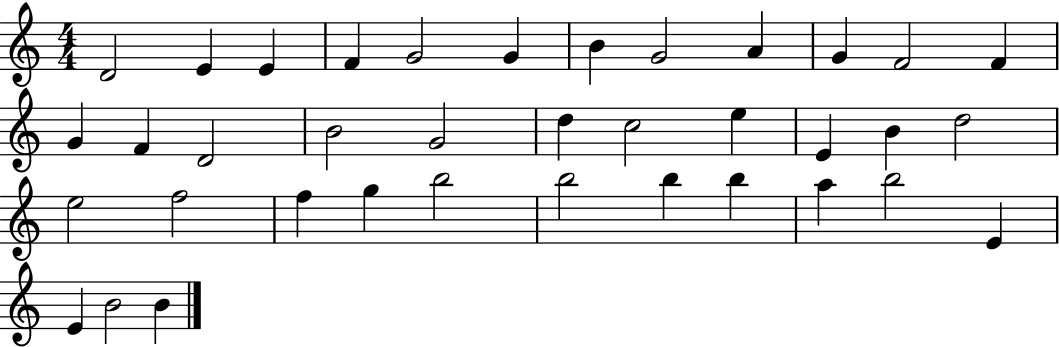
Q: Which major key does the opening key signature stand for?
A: C major